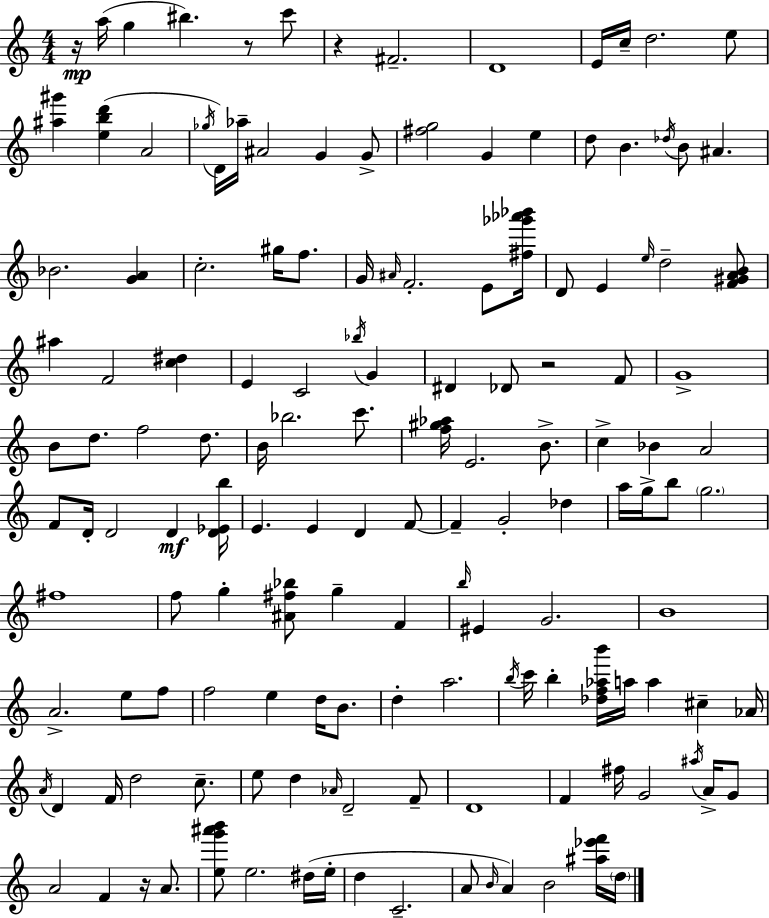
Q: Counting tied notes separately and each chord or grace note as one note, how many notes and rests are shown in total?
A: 146